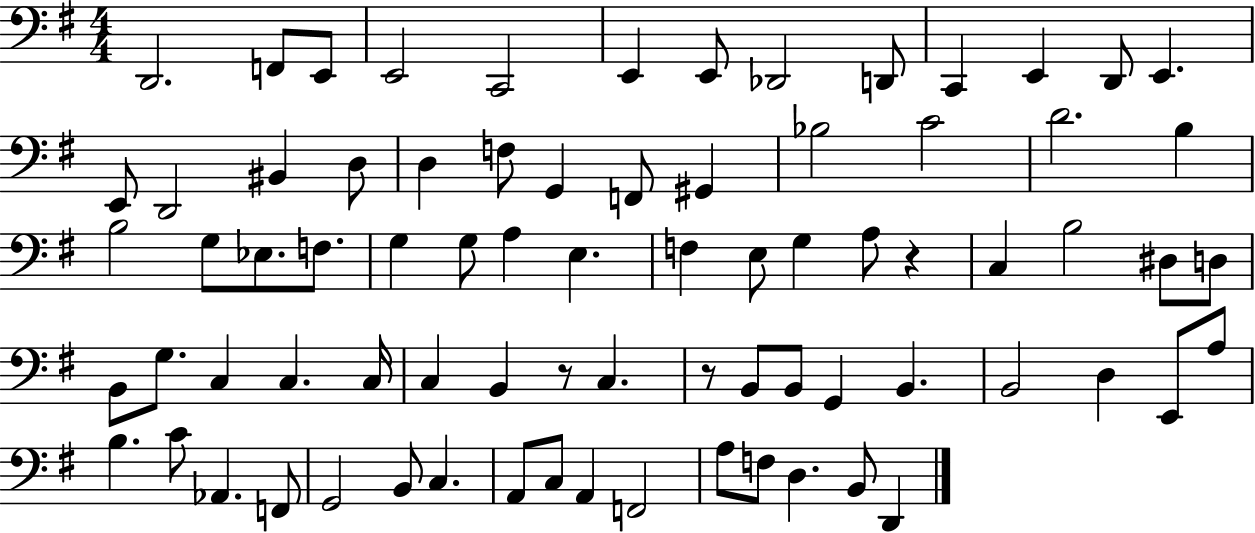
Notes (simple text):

D2/h. F2/e E2/e E2/h C2/h E2/q E2/e Db2/h D2/e C2/q E2/q D2/e E2/q. E2/e D2/h B#2/q D3/e D3/q F3/e G2/q F2/e G#2/q Bb3/h C4/h D4/h. B3/q B3/h G3/e Eb3/e. F3/e. G3/q G3/e A3/q E3/q. F3/q E3/e G3/q A3/e R/q C3/q B3/h D#3/e D3/e B2/e G3/e. C3/q C3/q. C3/s C3/q B2/q R/e C3/q. R/e B2/e B2/e G2/q B2/q. B2/h D3/q E2/e A3/e B3/q. C4/e Ab2/q. F2/e G2/h B2/e C3/q. A2/e C3/e A2/q F2/h A3/e F3/e D3/q. B2/e D2/q